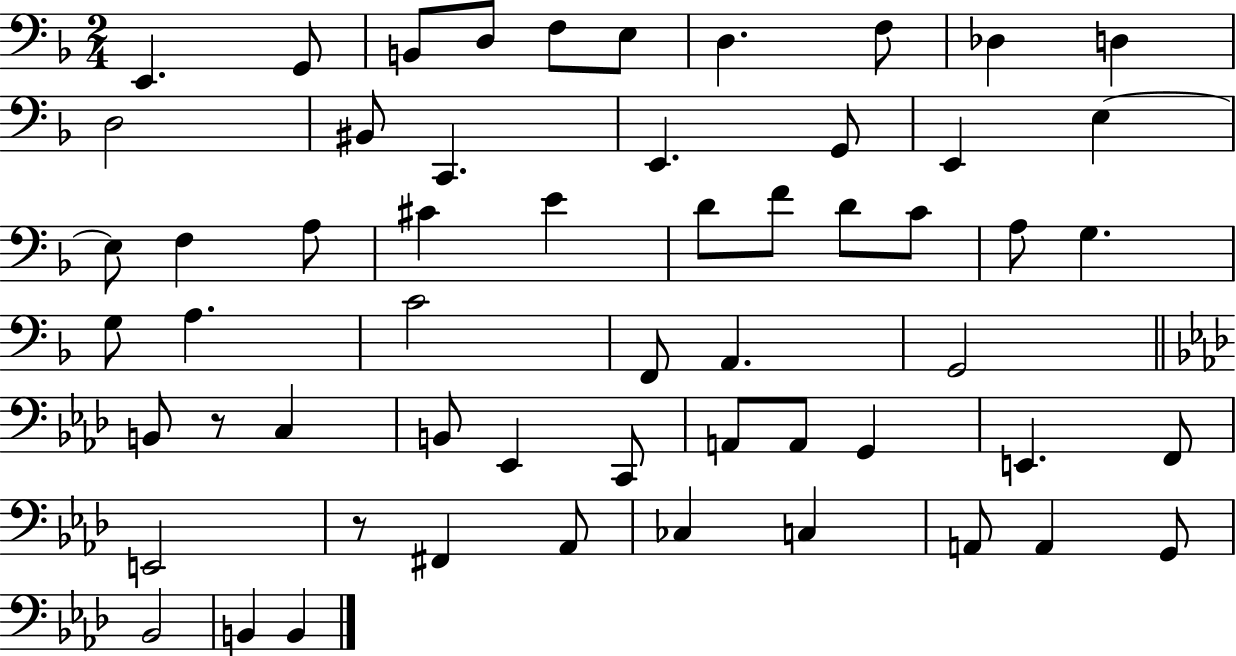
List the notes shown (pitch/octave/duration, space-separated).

E2/q. G2/e B2/e D3/e F3/e E3/e D3/q. F3/e Db3/q D3/q D3/h B#2/e C2/q. E2/q. G2/e E2/q E3/q E3/e F3/q A3/e C#4/q E4/q D4/e F4/e D4/e C4/e A3/e G3/q. G3/e A3/q. C4/h F2/e A2/q. G2/h B2/e R/e C3/q B2/e Eb2/q C2/e A2/e A2/e G2/q E2/q. F2/e E2/h R/e F#2/q Ab2/e Cb3/q C3/q A2/e A2/q G2/e Bb2/h B2/q B2/q